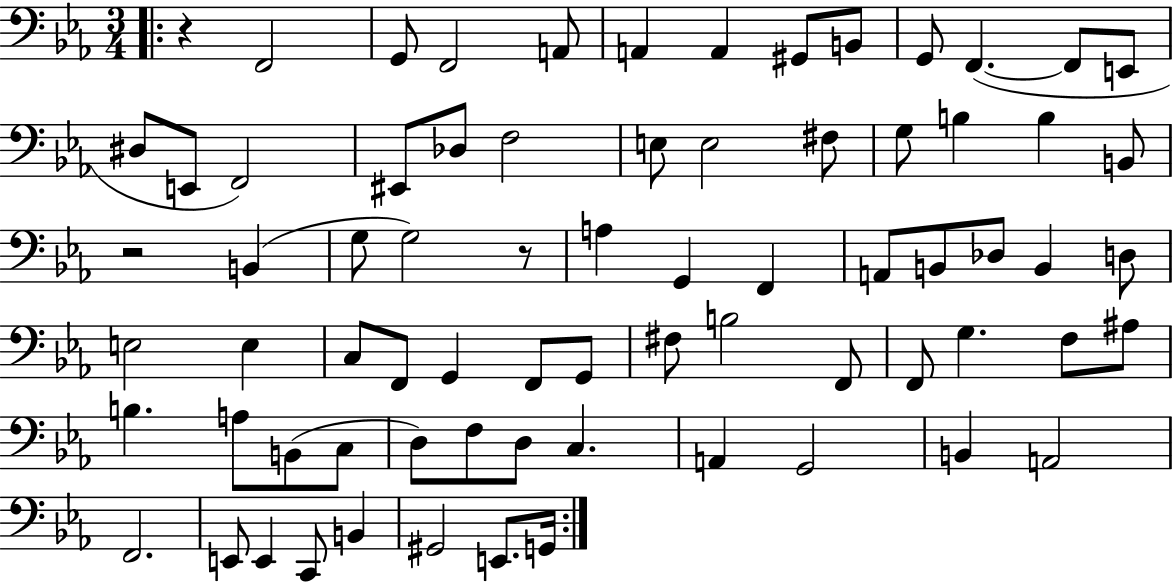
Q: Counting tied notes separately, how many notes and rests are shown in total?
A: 73